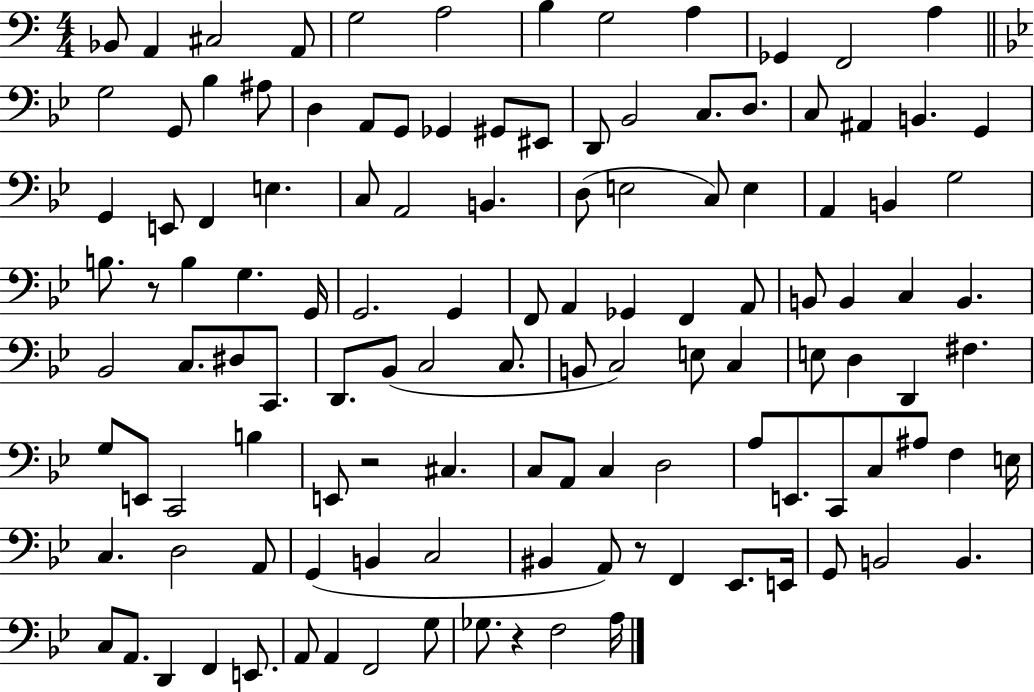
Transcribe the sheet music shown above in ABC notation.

X:1
T:
M:4/4
L:1/8
K:C clef=bass
_B,, A,,2 ^C,4 A,, | G,4 A,4 | B,2 G,4 A,2 | _G,,2 F,,4 A,2 ||
K:Bb clef=bass
G,4 G,, B,2 ^A, | D,2 A,, G,, _G,,2 ^G,, ^E,, | D,, B,,4 C,3/2 D,3/2 | C, ^A,,2 =B,,3 G,,2 |
G,,2 =E,, F,,2 =E,3 | C, A,,4 =B,,3 | (D, =E,4 C,) =E,2 | A,,2 =B,,2 G,4 |
=B,3/2 z =B,2 G,3 G,,/2 | G,,6 G,,2 | F,, A,,2 _G,,2 F,,2 A,, | =B,, =B,,2 C,2 =B,,3 |
B,,4 C,3/2 ^D, C,,3/2 | D,,3/2 (B,, C,4 C,3/2 | =B,, C,4) =E, C,2 | =E, D,2 D,,2 ^F,3 |
G, =E,, C,,4 =B,2 | =E,, z4 ^C,3 | C, A,, C,2 D,4 | A, =E,,3/2 C,, C, ^A, F,2 =E,/2 |
C,3 D,4 A,, | (G,,2 =B,,2 C,4 | ^B,,2 A,,) z F,,2 E,,3/2 =E,,/2 | G,, =B,,4 =B,,3 |
C, A,,3/2 D,,2 F,,2 =E,,3/2 | A,, A,,2 F,,4 G, | _G,3/2 z2 F,4 A,/2 |]